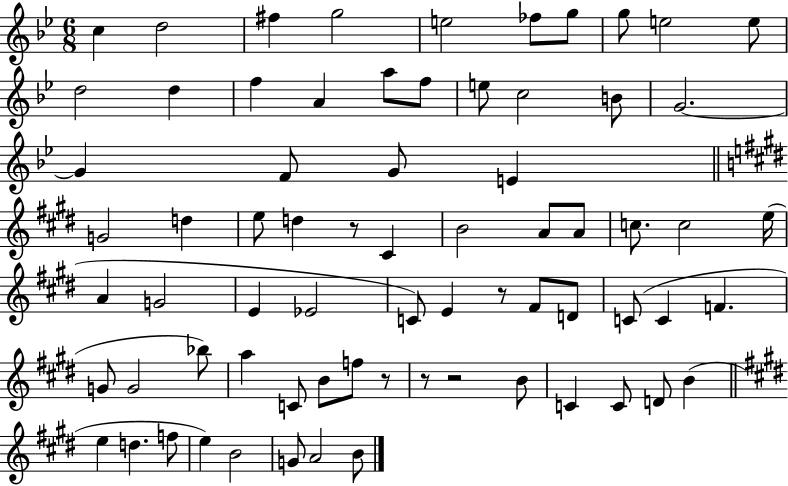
C5/q D5/h F#5/q G5/h E5/h Fb5/e G5/e G5/e E5/h E5/e D5/h D5/q F5/q A4/q A5/e F5/e E5/e C5/h B4/e G4/h. G4/q F4/e G4/e E4/q G4/h D5/q E5/e D5/q R/e C#4/q B4/h A4/e A4/e C5/e. C5/h E5/s A4/q G4/h E4/q Eb4/h C4/e E4/q R/e F#4/e D4/e C4/e C4/q F4/q. G4/e G4/h Bb5/e A5/q C4/e B4/e F5/e R/e R/e R/h B4/e C4/q C4/e D4/e B4/q E5/q D5/q. F5/e E5/q B4/h G4/e A4/h B4/e